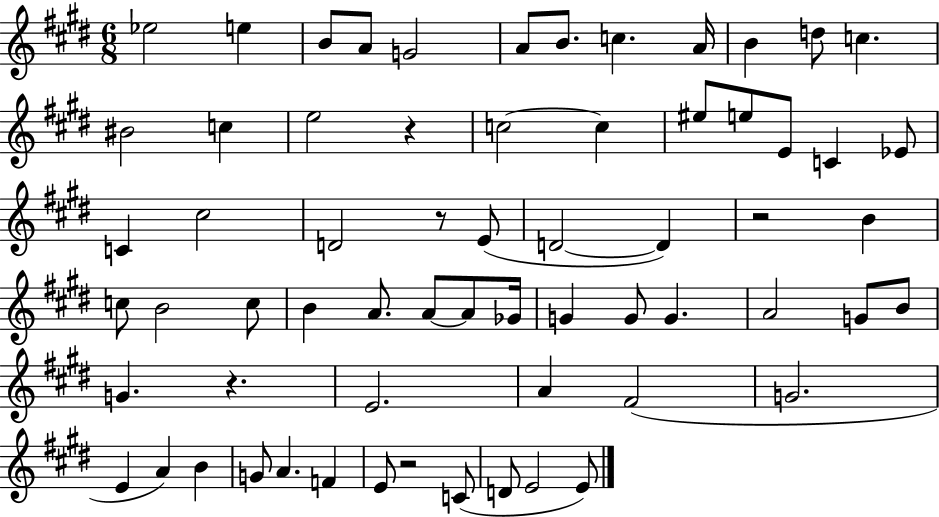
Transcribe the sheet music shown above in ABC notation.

X:1
T:
M:6/8
L:1/8
K:E
_e4 =e2 | B A =G4 | A B3/2 =c3 A/2 | B2 =d =c3 |
^B4 =c2 | e4 z2 | =c4- =c2 | ^e =e =E =C2 _E |
=C2 ^c4 | =D4 z (E | =D4- =D2) | z4 B2 |
=c B4 =c | B2 A3/2 A- A _G/2 | =G2 =G =G3 | A4 =G B |
=G3 z3 | E6 | A2 (F4 | =G6 |
E2 A2) B2 | =G A3 =F2 | E z4 (=C | =D E4 E) |]